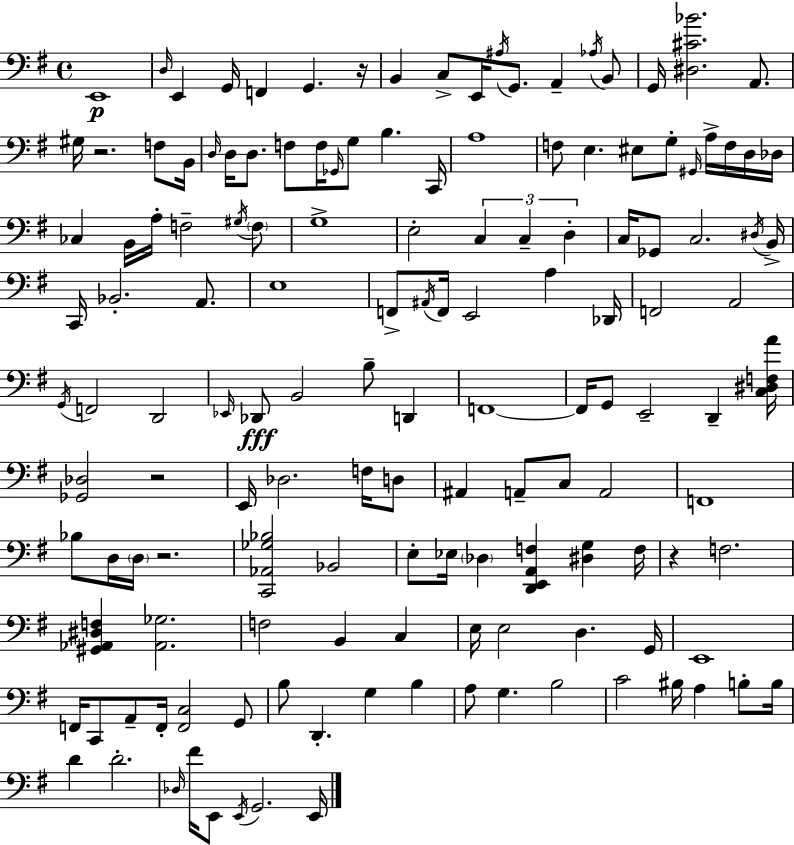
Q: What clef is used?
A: bass